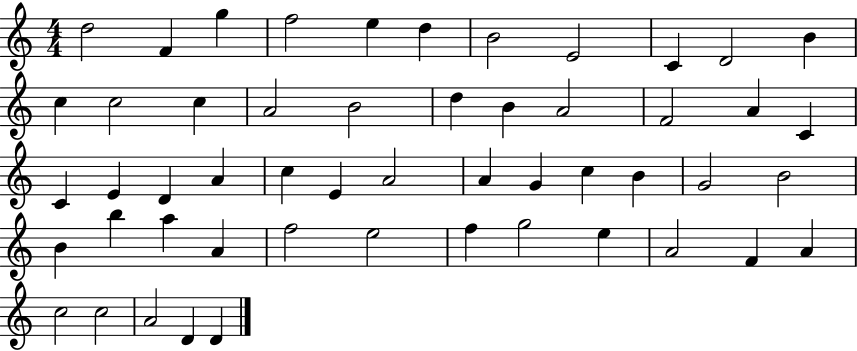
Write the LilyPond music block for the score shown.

{
  \clef treble
  \numericTimeSignature
  \time 4/4
  \key c \major
  d''2 f'4 g''4 | f''2 e''4 d''4 | b'2 e'2 | c'4 d'2 b'4 | \break c''4 c''2 c''4 | a'2 b'2 | d''4 b'4 a'2 | f'2 a'4 c'4 | \break c'4 e'4 d'4 a'4 | c''4 e'4 a'2 | a'4 g'4 c''4 b'4 | g'2 b'2 | \break b'4 b''4 a''4 a'4 | f''2 e''2 | f''4 g''2 e''4 | a'2 f'4 a'4 | \break c''2 c''2 | a'2 d'4 d'4 | \bar "|."
}